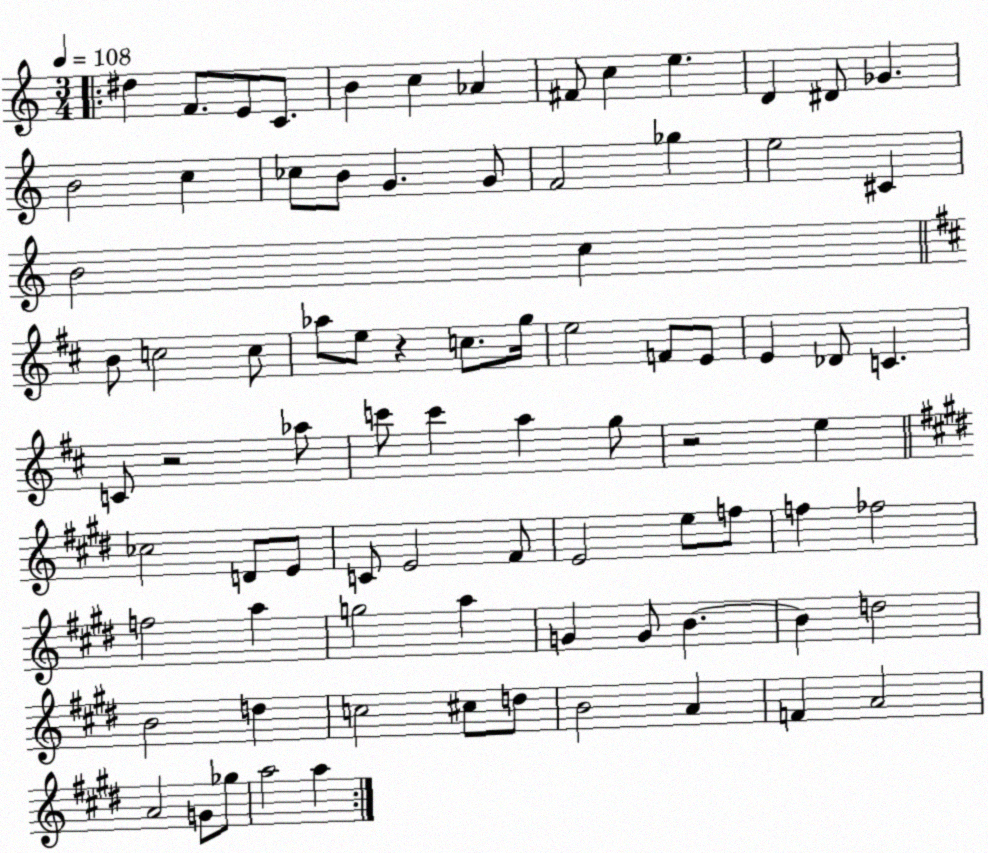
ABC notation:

X:1
T:
M:3/4
L:1/8
Q:1/4=108
K:C
|: ^d2 F3/2 E C3/2 | B2 c2 _A2 | ^F c2 e3 | D2 ^D _G3 |
B4 c2 | _c B G3 G | F4 _g2 | e4 ^C2 |
B4 c2 ||
K:Bm
B =c4 =c | _a e z2 =c3/2 g/2 | e4 =F E | E2 _D =C3 |
=C z4 _a | =c' =c'2 a2 g | z4 e2 ||
K:E
_c4 =D E | =C E4 F | E4 e =f | =f2 _f4 |
=f4 a2 | =g4 a2 | =G2 =G B3- | B2 =d4 |
B4 =d2 | =c4 ^c =d | B4 A2 | =F2 A4 |
A4 =G _g | a4 a2 :|